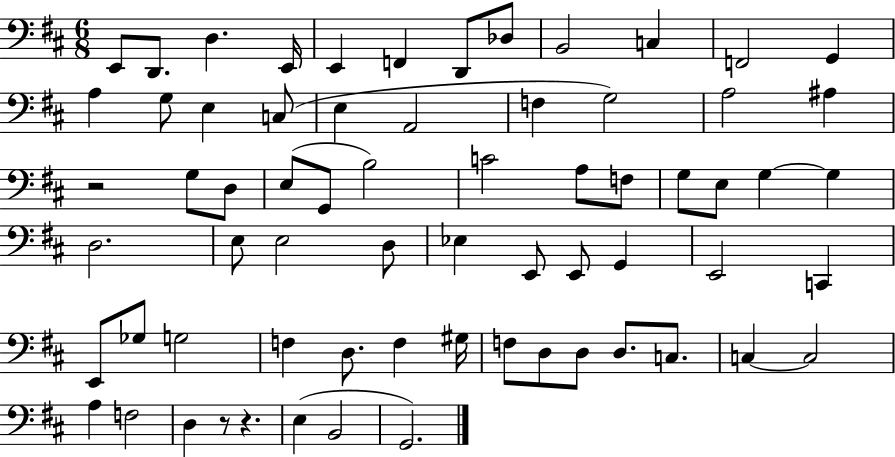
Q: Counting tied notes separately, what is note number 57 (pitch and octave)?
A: C3